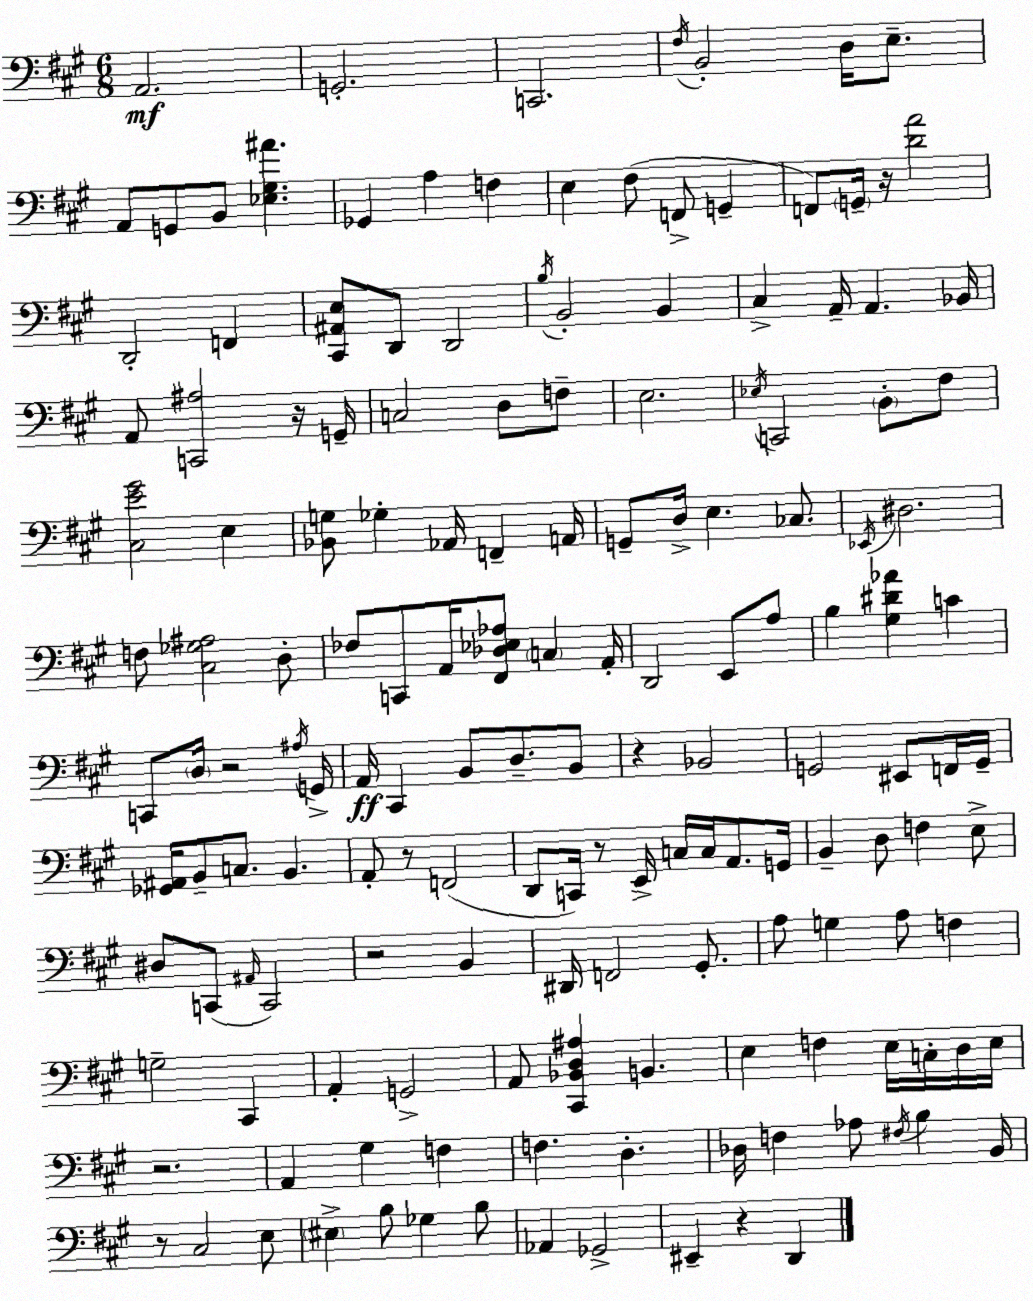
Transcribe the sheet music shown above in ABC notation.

X:1
T:
M:6/8
L:1/8
K:A clef=bass
!mf!A,,6 | .=G,,6 | =C,,6 | {/F,/2} .B,,4 D,/2 !tenuto!E,3/2 |
A,, =G,, B,, [_E,^G,^A]3 | _G,,2 A,2 =F,2 | E,2 (F, !accent!=F,, !tenuto!=G,,2 | =F,,) !tenuto!=G,,/2 z/2 [DA]4 |
.D,,4 =F,,2 | [C,,^A,,E,] D,, D,,4 | {/B,/2} .B,,4 B,,2 | !accent!C,2 !tenuto!A,,/2 A,,3 _B,,/2 |
A,, [=C,,^A,]4 z/2 !tenuto!=G,,/2 | =C,4 D, !tenuto!=F, | E,6 | {/_E,/2} =C,,4 .B,, F, |
[C,EG]4 E,2 | [_B,,=G,] ._G,2 _A,,/2 !tenuto!=F,,2 =A,,/2 | !tenuto!=G,, !accent!D,/2 E,3 _C,3/2 | {/_E,,/2} ^D,6 |
=F, [C,_G,^A,]4 .D, | _F, =C,, A,,/2 [^F,,_D,_E,_A,] =C,2 .=A,,/2 | D,,4 E,, A, | B,2 [G,^D_A]2 =C2 |
=C,, D,/2 z4 {/^A,/2} !accent!=G,,/2 | !ff!A,,/2 C,,2 B,, !tenuto!D,3/2 B,, | z2 _B,,4 | =G,,4 ^E,, =F,,/2 !tenuto!=G,,/2 |
[_G,,^A,,]/2 !tenuto!B,, =C,3/2 B,,3 | .A,, z (=F,,4 | D,, =C,,/2) z !accent!E,,/2 =C,/2 =C,/2 A,,3/2 =G,,/2 | !tenuto!B,,2 D, =F,2 !accent!E, |
^D, (=C,, {^A,,/2} =C,,4) | z4 B,,2 | ^D,,/2 =F,,4 .G,,3/2 | A, =G,2 A, =F,2 |
!tenuto!=G,4 C,,2 | .A,,2 !accent!=G,,4 | A,, [C,,_B,,D,^A,]2 =B,,3 | E,2 =F,2 E,/2 .=C,/2 D,/2 E,/2 |
z6 | A,,2 G,2 =F,2 | =F,3 .D,3 | _D,/2 =F,2 _A, {/^F,/2} B,2 B,,/2 |
z C,4 E, | !accent!^E,2 B, _G,2 B, | _A,,2 !accent!_G,,4 | !tenuto!^E,,2 z2 D,,2 |]